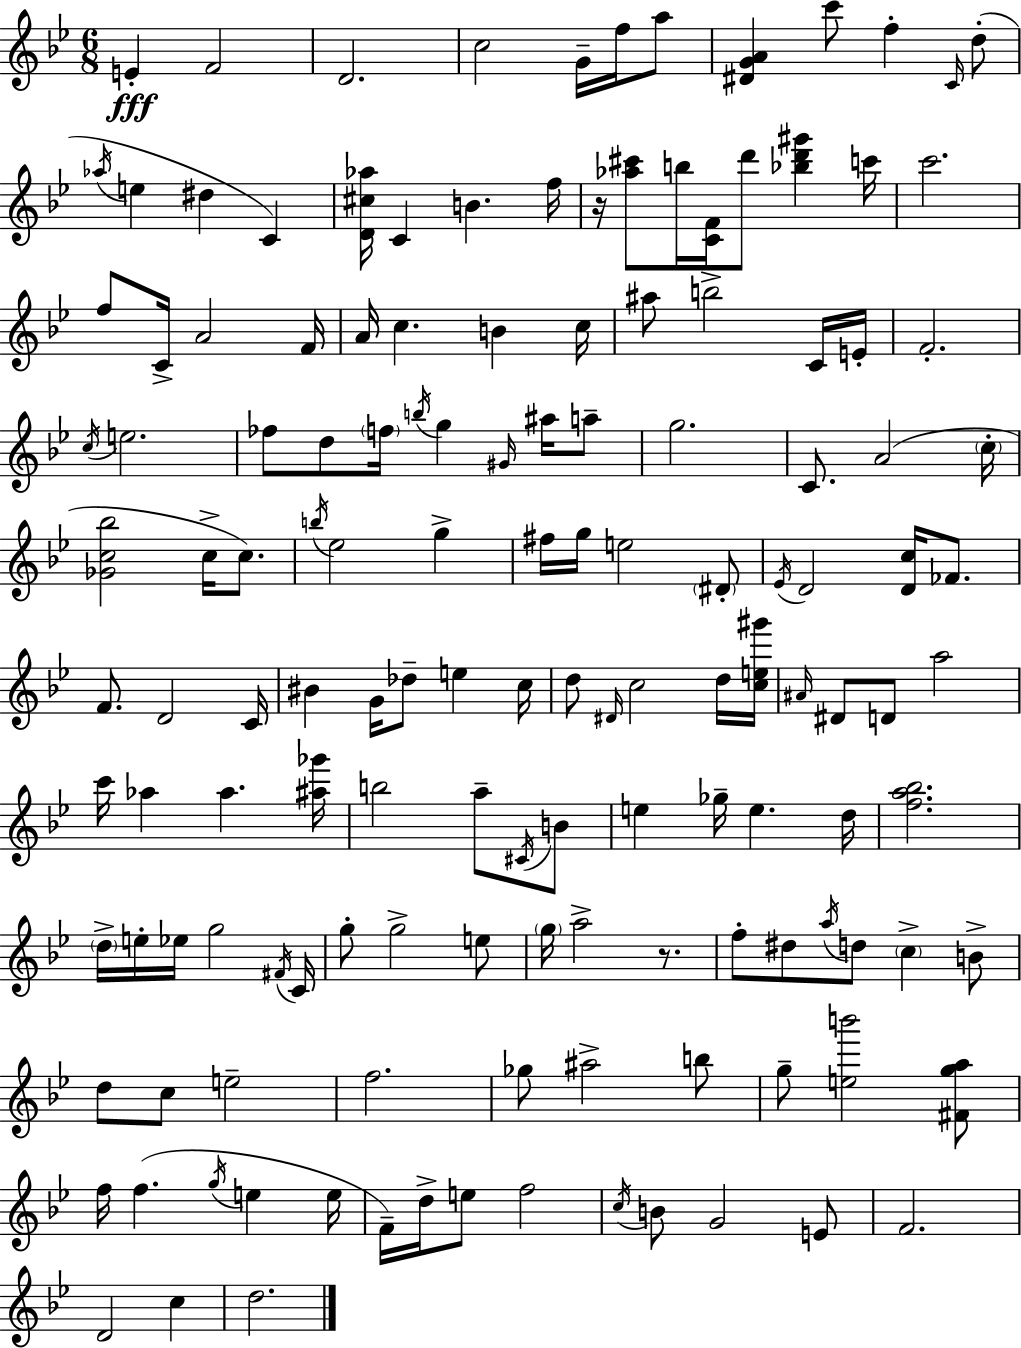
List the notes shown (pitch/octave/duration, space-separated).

E4/q F4/h D4/h. C5/h G4/s F5/s A5/e [D#4,G4,A4]/q C6/e F5/q {C4/s} D5/e {Ab5/s} E5/q D#5/q C4/q [D4,C#5,Ab5]/s C4/q B4/q. F5/s R/s [Ab5,C#6]/e B5/s [C4,F4]/s D6/e [Bb5,D6,G#6]/q C6/s C6/h. F5/e C4/s A4/h F4/s A4/s C5/q. B4/q C5/s A#5/e B5/h C4/s E4/s F4/h. {C5/s} E5/h. Fb5/e D5/e F5/s {B5/s} G5/q {G#4/s} A#5/s A5/e G5/h. C4/e. A4/h C5/s [Gb4,C5,Bb5]/h C5/s C5/e. {B5/s} Eb5/h G5/q F#5/s G5/s E5/h D#4/e {Eb4/s} D4/h [D4,C5]/s Fb4/e. F4/e. D4/h C4/s B#4/q G4/s Db5/e E5/q C5/s D5/e {D#4/s} C5/h D5/s [C5,E5,G#6]/s {A#4/s} D#4/e D4/e A5/h C6/s Ab5/q Ab5/q. [A#5,Gb6]/s B5/h A5/e {C#4/s} B4/e E5/q Gb5/s E5/q. D5/s [F5,A5,Bb5]/h. D5/s E5/s Eb5/s G5/h {F#4/s} C4/s G5/e G5/h E5/e G5/s A5/h R/e. F5/e D#5/e {A5/s} D5/e C5/q B4/e D5/e C5/e E5/h F5/h. Gb5/e A#5/h B5/e G5/e [E5,B6]/h [F#4,G5,A5]/e F5/s F5/q. {G5/s} E5/q E5/s F4/s D5/s E5/e F5/h {C5/s} B4/e G4/h E4/e F4/h. D4/h C5/q D5/h.